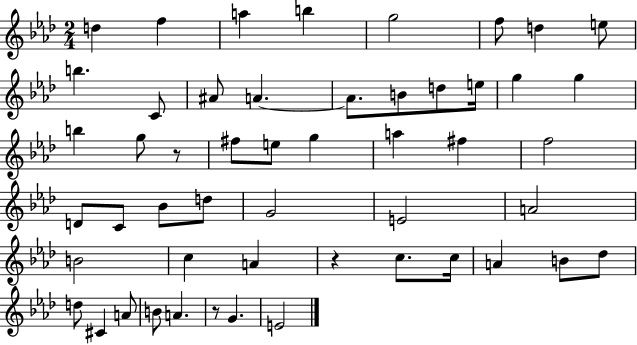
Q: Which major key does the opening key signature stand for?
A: Ab major